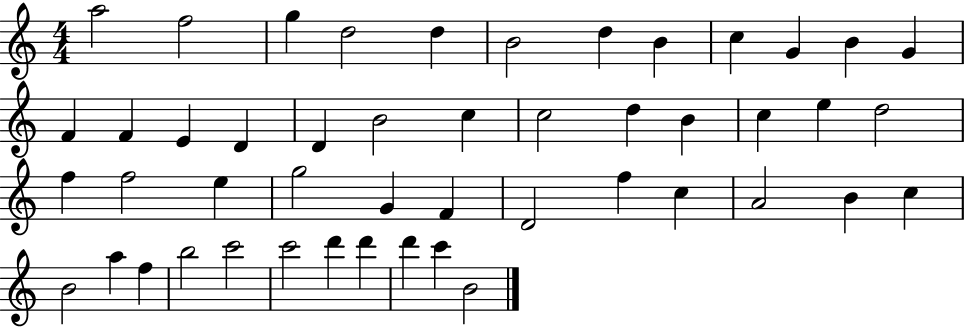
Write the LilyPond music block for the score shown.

{
  \clef treble
  \numericTimeSignature
  \time 4/4
  \key c \major
  a''2 f''2 | g''4 d''2 d''4 | b'2 d''4 b'4 | c''4 g'4 b'4 g'4 | \break f'4 f'4 e'4 d'4 | d'4 b'2 c''4 | c''2 d''4 b'4 | c''4 e''4 d''2 | \break f''4 f''2 e''4 | g''2 g'4 f'4 | d'2 f''4 c''4 | a'2 b'4 c''4 | \break b'2 a''4 f''4 | b''2 c'''2 | c'''2 d'''4 d'''4 | d'''4 c'''4 b'2 | \break \bar "|."
}